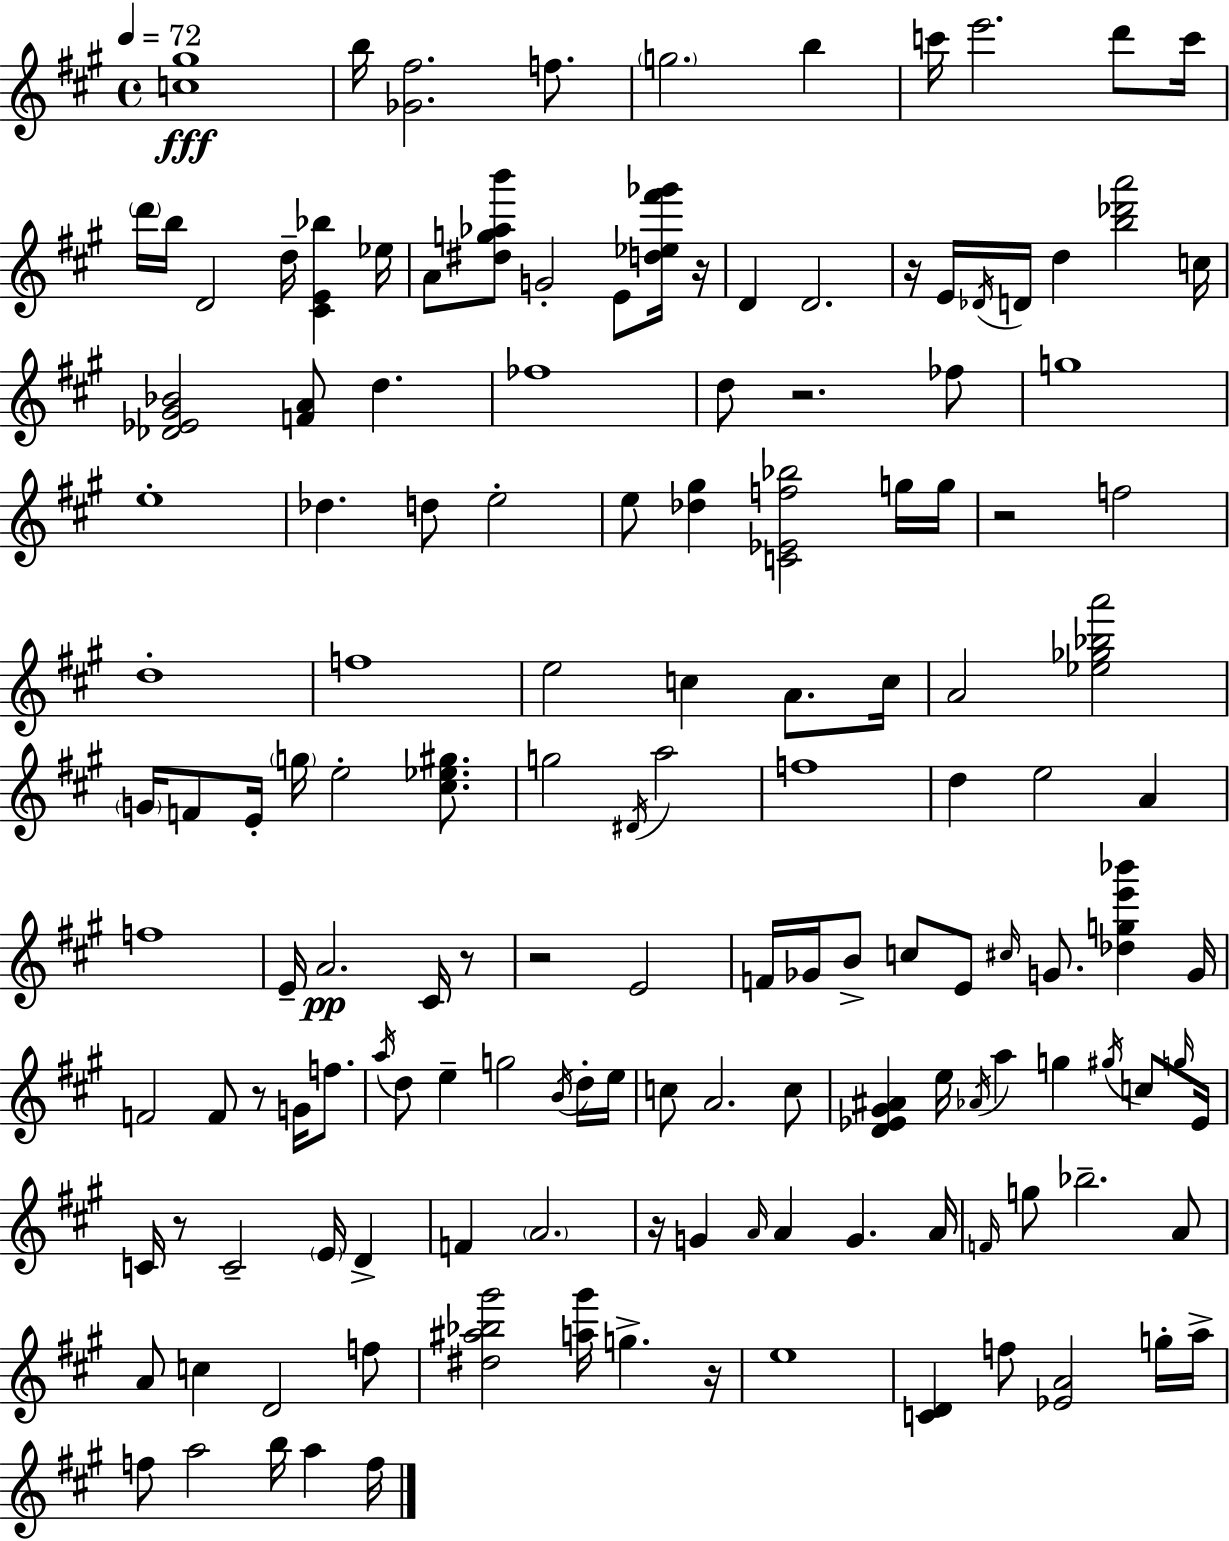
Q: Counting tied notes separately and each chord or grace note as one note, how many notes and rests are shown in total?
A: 147